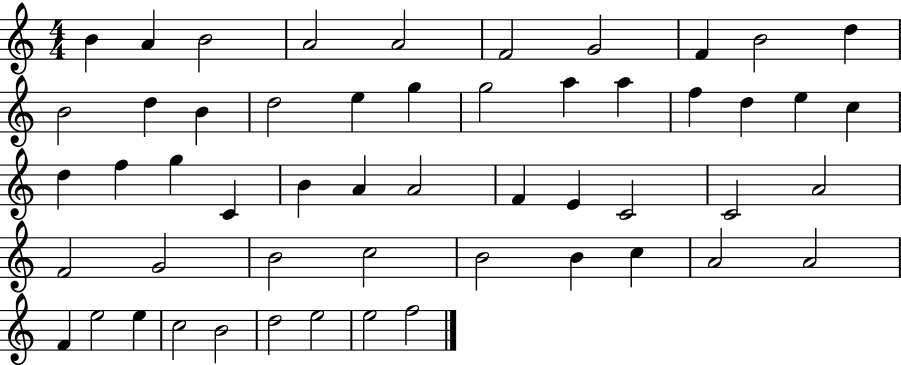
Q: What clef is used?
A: treble